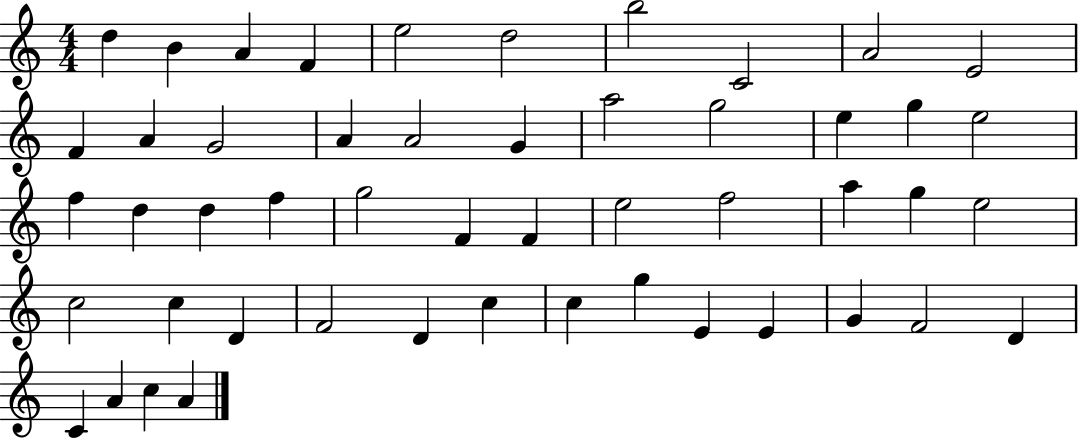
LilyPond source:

{
  \clef treble
  \numericTimeSignature
  \time 4/4
  \key c \major
  d''4 b'4 a'4 f'4 | e''2 d''2 | b''2 c'2 | a'2 e'2 | \break f'4 a'4 g'2 | a'4 a'2 g'4 | a''2 g''2 | e''4 g''4 e''2 | \break f''4 d''4 d''4 f''4 | g''2 f'4 f'4 | e''2 f''2 | a''4 g''4 e''2 | \break c''2 c''4 d'4 | f'2 d'4 c''4 | c''4 g''4 e'4 e'4 | g'4 f'2 d'4 | \break c'4 a'4 c''4 a'4 | \bar "|."
}